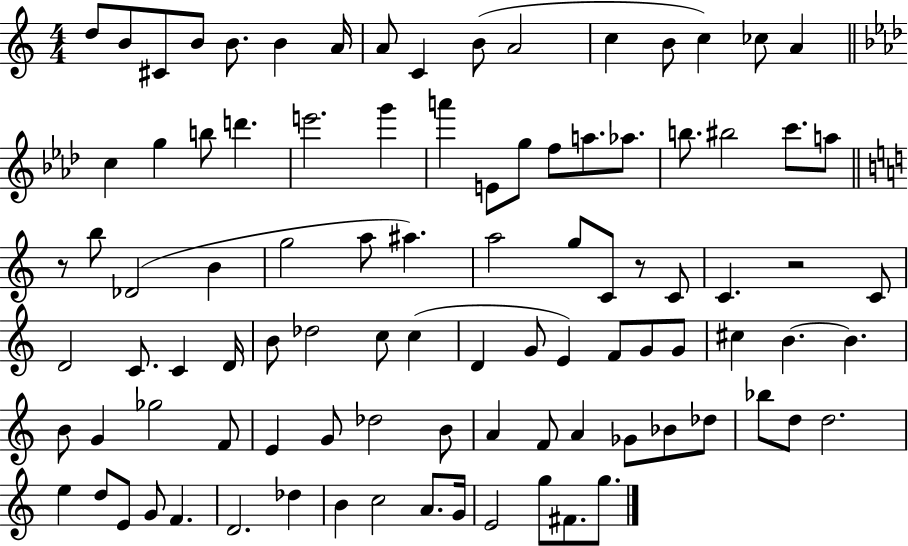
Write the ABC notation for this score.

X:1
T:
M:4/4
L:1/8
K:C
d B ^C B B3/2 B2 A/2 | A C2 (B A4 | c2 B c2) _c A2 ||
K:Ab
c2 g2 =b =d'3 | =e'6 g'2 | =a'2 =E g f =a3/2 _a3/2 | =b3/2 ^b4 c'3/2 =a ||
K:Am
z b (_D4 B2 | g4 a ^a3) | a4 g C z C | C3 z4 C |
D4 C3/2 C2 D/2 | B _d4 c (c2 | D2 G E2) F G G | ^c2 B3- B3 |
B G2 _g4 F | E2 G _d4 B | A2 F A2 _G _B _d | _b d d6 |
e2 d E G F3 | D6 _d2 | B2 c4 A3/2 G/2 | E4 g ^F3/2 g3/2 |]